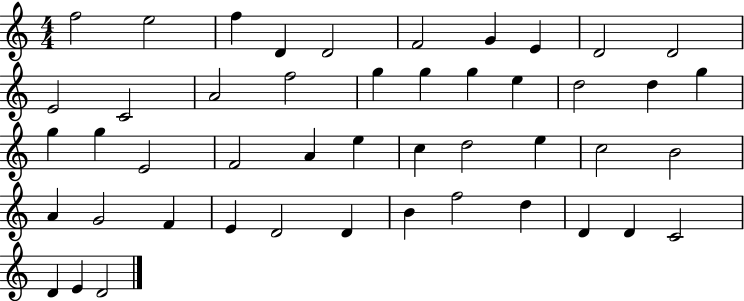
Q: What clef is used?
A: treble